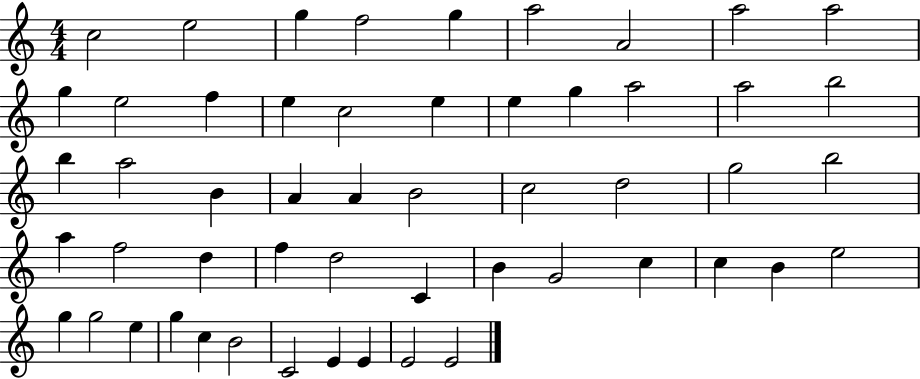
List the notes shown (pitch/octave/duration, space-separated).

C5/h E5/h G5/q F5/h G5/q A5/h A4/h A5/h A5/h G5/q E5/h F5/q E5/q C5/h E5/q E5/q G5/q A5/h A5/h B5/h B5/q A5/h B4/q A4/q A4/q B4/h C5/h D5/h G5/h B5/h A5/q F5/h D5/q F5/q D5/h C4/q B4/q G4/h C5/q C5/q B4/q E5/h G5/q G5/h E5/q G5/q C5/q B4/h C4/h E4/q E4/q E4/h E4/h